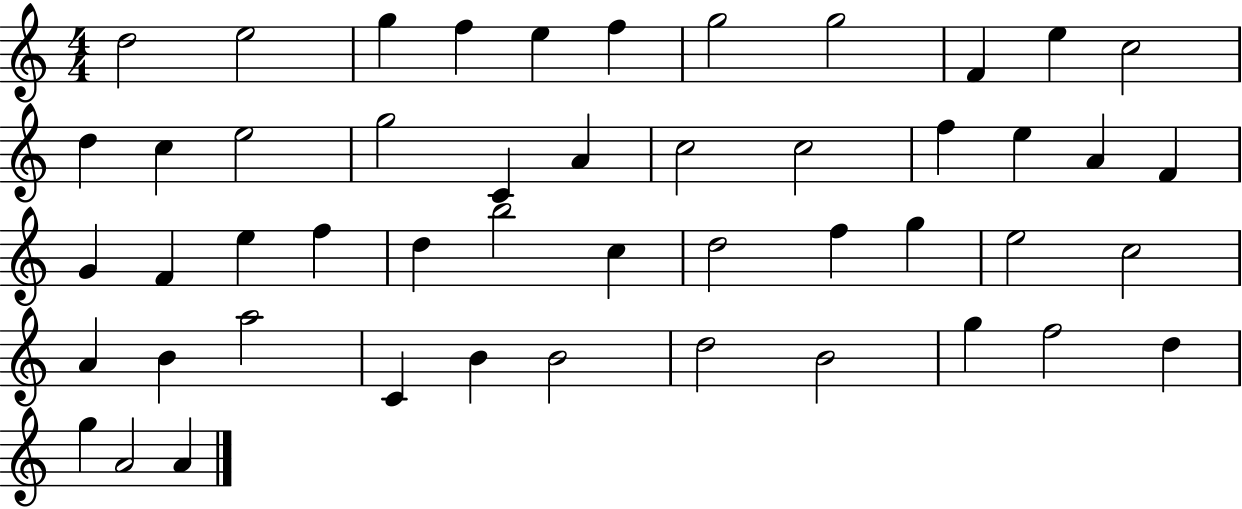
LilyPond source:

{
  \clef treble
  \numericTimeSignature
  \time 4/4
  \key c \major
  d''2 e''2 | g''4 f''4 e''4 f''4 | g''2 g''2 | f'4 e''4 c''2 | \break d''4 c''4 e''2 | g''2 c'4 a'4 | c''2 c''2 | f''4 e''4 a'4 f'4 | \break g'4 f'4 e''4 f''4 | d''4 b''2 c''4 | d''2 f''4 g''4 | e''2 c''2 | \break a'4 b'4 a''2 | c'4 b'4 b'2 | d''2 b'2 | g''4 f''2 d''4 | \break g''4 a'2 a'4 | \bar "|."
}